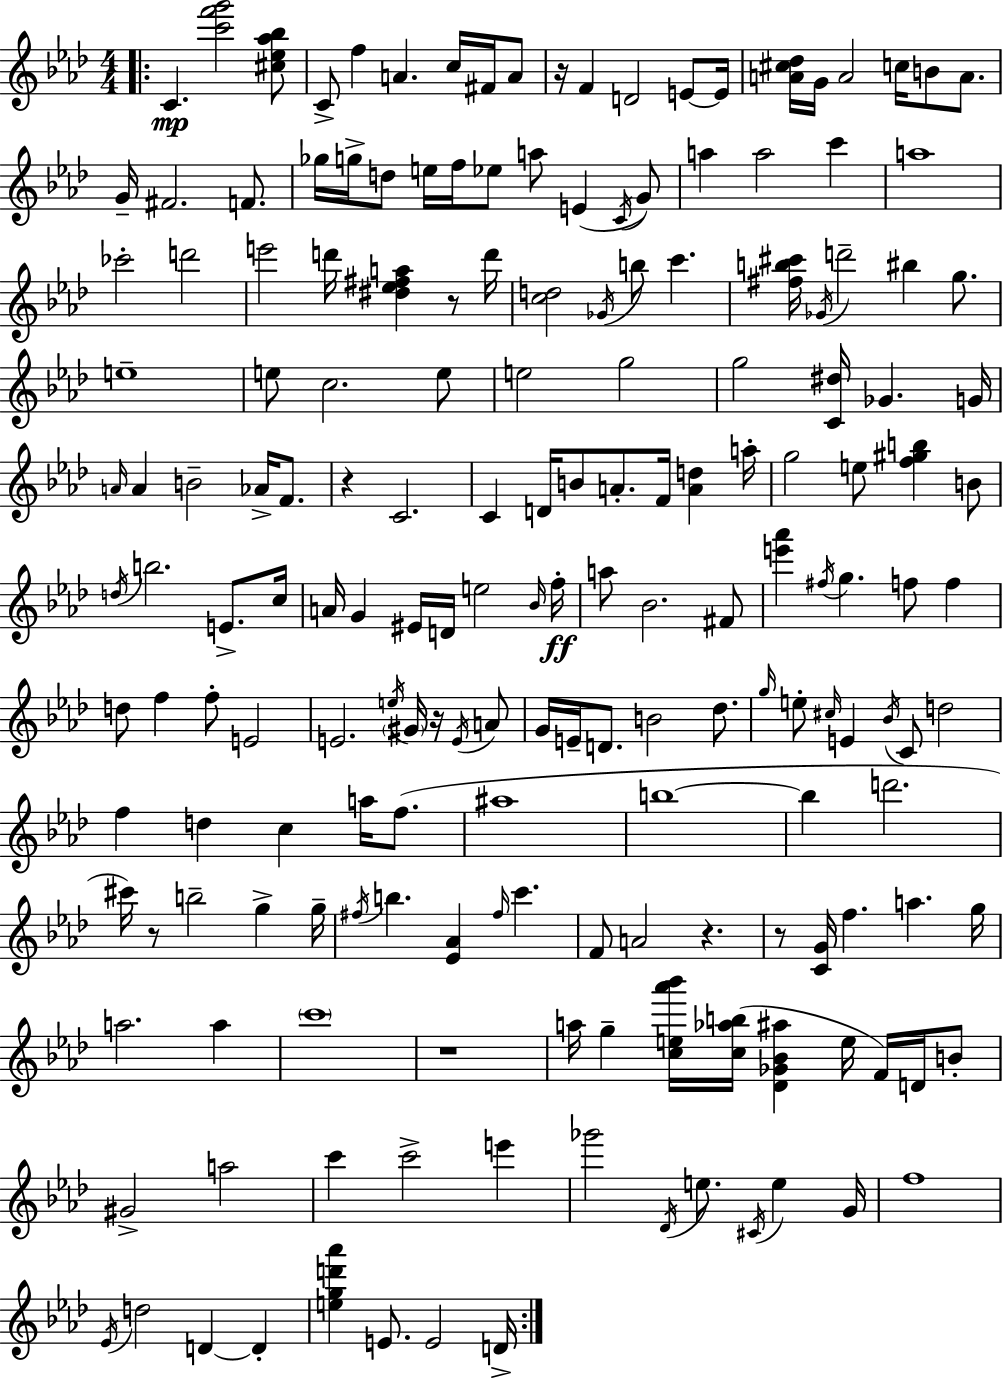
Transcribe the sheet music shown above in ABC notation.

X:1
T:
M:4/4
L:1/8
K:Ab
|: !mp!C3 [c'f'g']4 [^ceab] | !accent!C f2 =A3 c/2 ^F/2 =A | z/2 F2 =D4 =E- =E/2 | [=A^cd]/2 G/2 =A4 =c/2 =B =A3/2 |
!tenuto!G/2 ^F6 =F3/2 | _g/2 !accent!=g/2 =d =e/2 f/2 _e =a (=E2 {/C/2} =G) | =a2 =a4 c'2 | =a8 |
._c'4 =d'4 | =e'4 =d'/2 [^d_e^f=a]2 z =d'/2 | [c=d]4 {/_G/2} =b c'3 | [^f=b^c']/2 {/_G/2} !tenuto!=d'4 ^b2 =g3/2 |
!tenuto!=e8 | =e c6 =e | =e4 g4 | g4 [C^d]/2 _G3 =G/2 |
{=A/2} =A2 !tenuto!=B4 !accent!_A/2 F3/2 | z2 C6 | C2 =D/2 =B .=A3/2 F/2 [=A=d]2 .=a/2 | g4 =e [f^g=b]2 =B |
{/=d/2} =b6 !accent!=E3/2 c/2 | =A/2 G2 ^E/2 =D/2 =e4 {B/2} !ff!.f/2 | =a B6 ^F | [=e'a']2 {/^f/2} g3 =f =f2 |
=d f2 .f =E4 | =E6 {/=e/2} ^G/2 z/2 {/=E/2} =A | G/2 !tenuto!=E/2 =D3/2 =B4 _d3/2 | {g/2} .=e {^c/2} =E2 {/B/2} =C =d4 |
f2 =d2 c2 =a/2 (f3/2 | ^a8 | =b8- | =b2 =d'6 |
^c'/2) z !tenuto!=b4 !accent!g2 !tenuto!g/2 | {/^f/2} =b3 [EA]2 {^f/2} c'3 | F =A4 z3 | z [CG]/2 f3 =a3 g/2 |
=a6 =a2 | c'8 | z8 | =a/2 !tenuto!g2 [c=e_a'b']/2 ([c_a=b]/2 [D_G_B^a]2 =e/2 F/2) =D/2 .=B |
!accent!^G4 =a4 | c'2 !accent!c'4 =e'2 | _g'4 {/D/2} =e3/2 {/^C/2} =e2 =G/2 | f8 |
{/E/2} =d4 =D2- .=D2 | [=eg=d'a']2 =E3/2 =E4 !accent!=D/2 :|